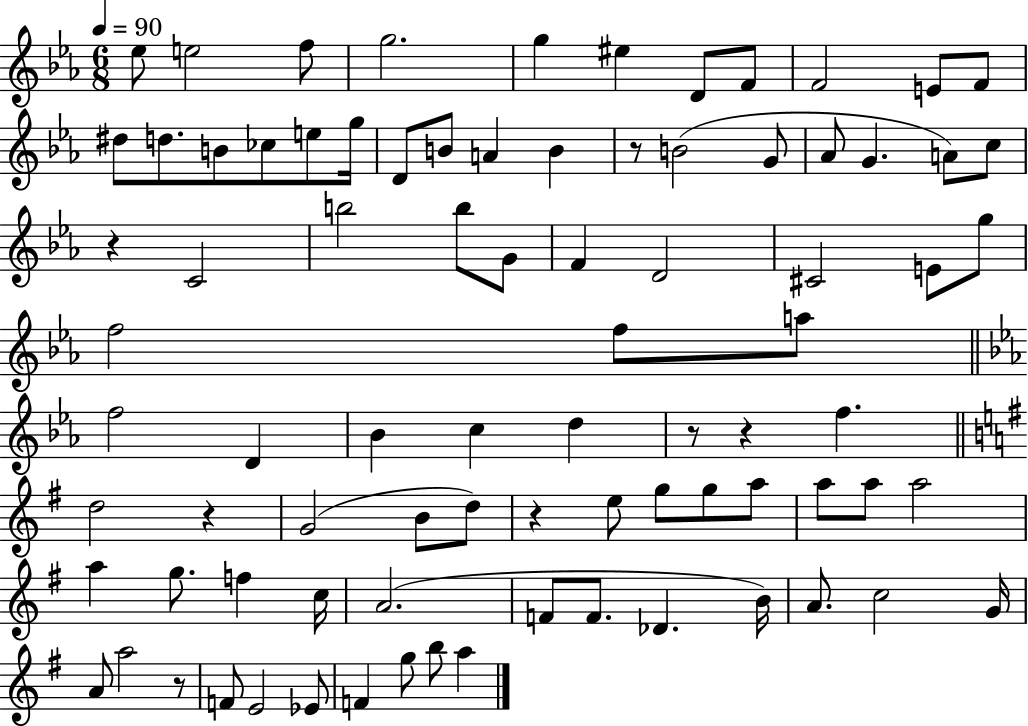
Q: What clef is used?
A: treble